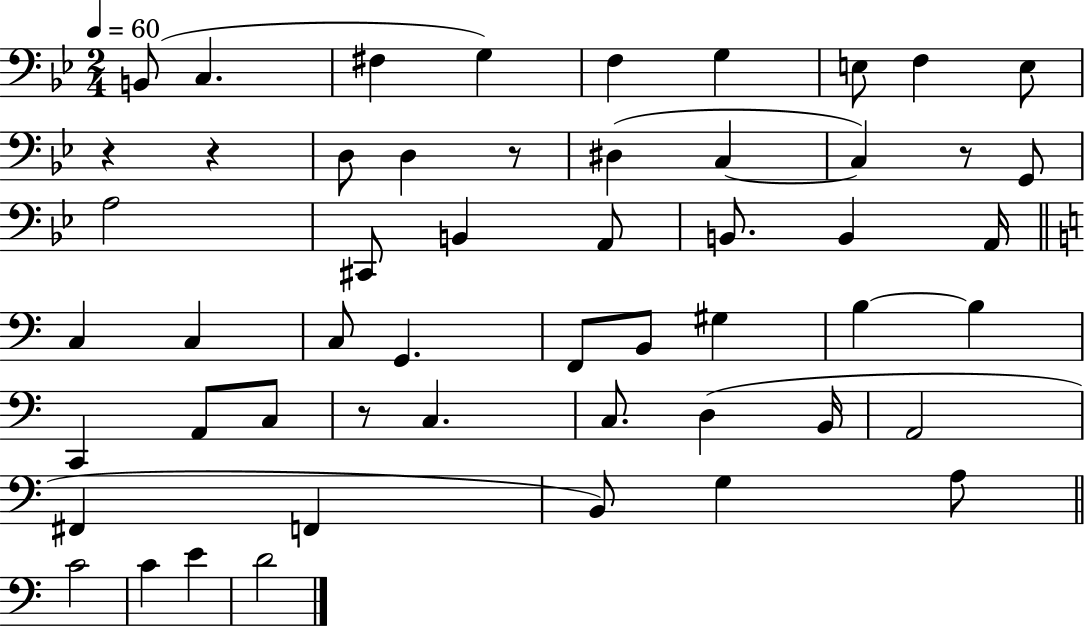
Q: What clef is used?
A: bass